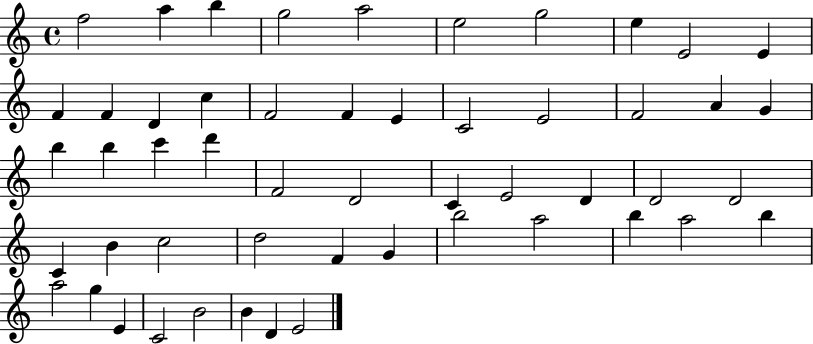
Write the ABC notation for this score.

X:1
T:
M:C
L:1/8
K:C
f4 a2 b2 | g4 a4 | e4 g4 | e2 E4 E2 |
F2 F2 D2 c2 | F4 F2 E2 | C4 E4 | F4 A2 G2 |
b2 b2 c'2 d'2 | F4 D4 | C2 E4 D2 | D4 D4 |
C2 B2 c4 | d4 F2 G2 | b4 a4 | b2 a4 b2 |
a4 g2 E2 | C4 B4 | B2 D2 E4 |]